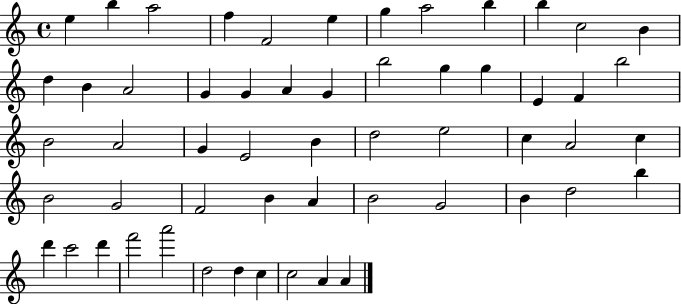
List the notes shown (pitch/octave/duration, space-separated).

E5/q B5/q A5/h F5/q F4/h E5/q G5/q A5/h B5/q B5/q C5/h B4/q D5/q B4/q A4/h G4/q G4/q A4/q G4/q B5/h G5/q G5/q E4/q F4/q B5/h B4/h A4/h G4/q E4/h B4/q D5/h E5/h C5/q A4/h C5/q B4/h G4/h F4/h B4/q A4/q B4/h G4/h B4/q D5/h B5/q D6/q C6/h D6/q F6/h A6/h D5/h D5/q C5/q C5/h A4/q A4/q